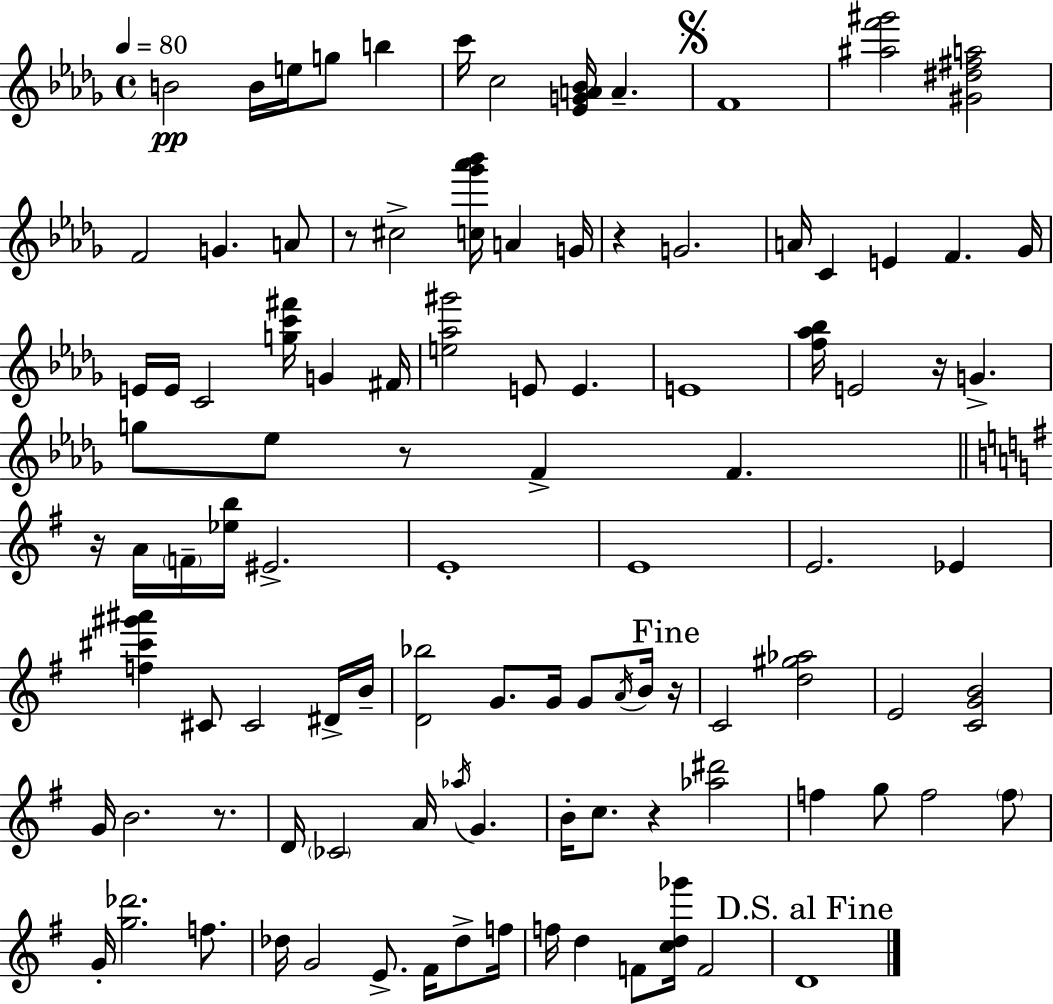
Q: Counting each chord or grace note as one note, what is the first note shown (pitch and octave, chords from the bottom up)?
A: B4